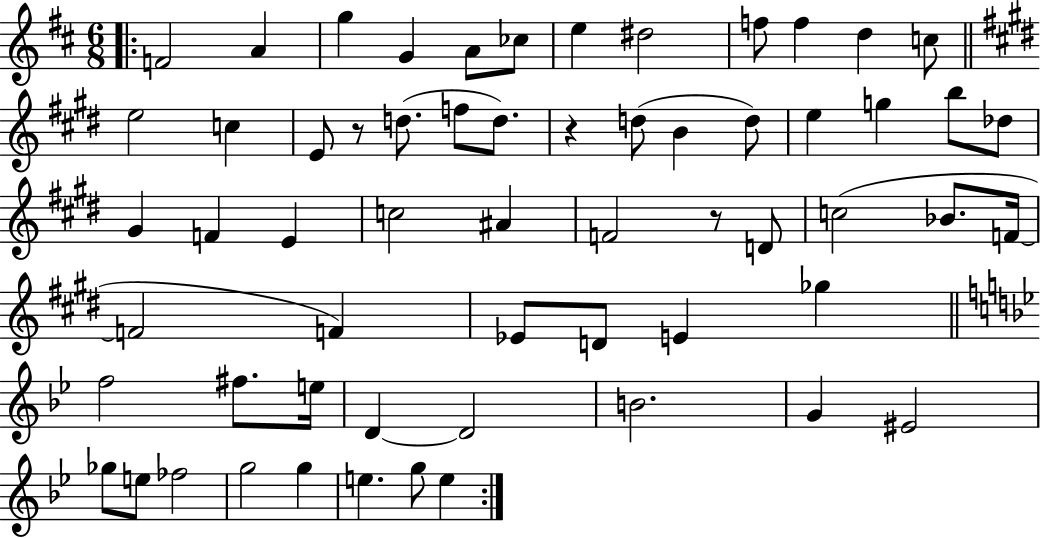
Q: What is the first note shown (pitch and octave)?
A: F4